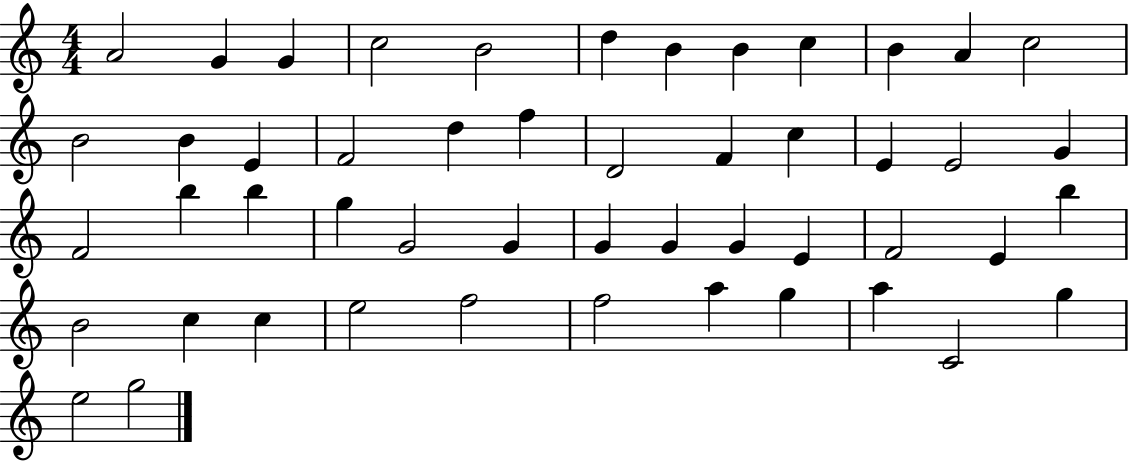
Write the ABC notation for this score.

X:1
T:
M:4/4
L:1/8
K:C
A4 G2 G2 | c4 B4 | d2 B2 B2 c2 | B2 A2 c4 |
B4 B2 E2 | F4 d2 f2 | D4 F2 c2 | E2 E4 G2 |
F4 b2 b2 | g2 G4 G2 | G2 G2 G2 E2 | F4 E2 b2 |
B4 c2 c2 | e4 f4 | f4 a2 g2 | a2 C4 g2 |
e4 g4 |]